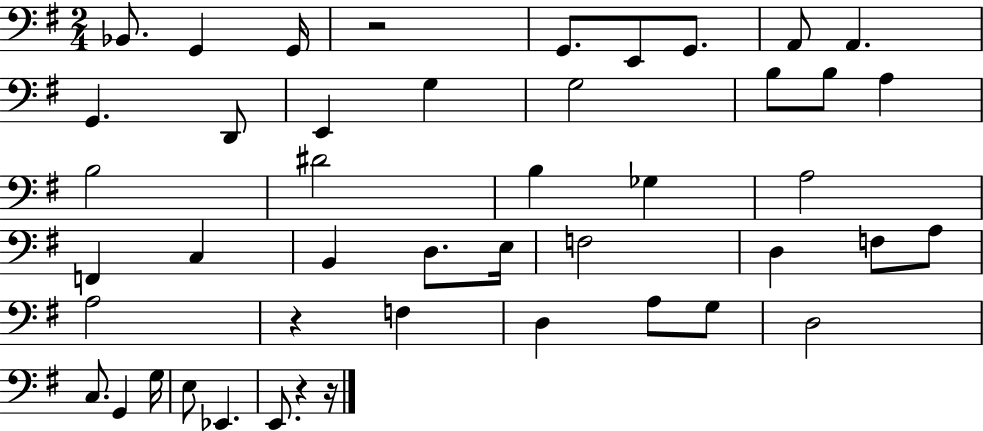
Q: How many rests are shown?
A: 4